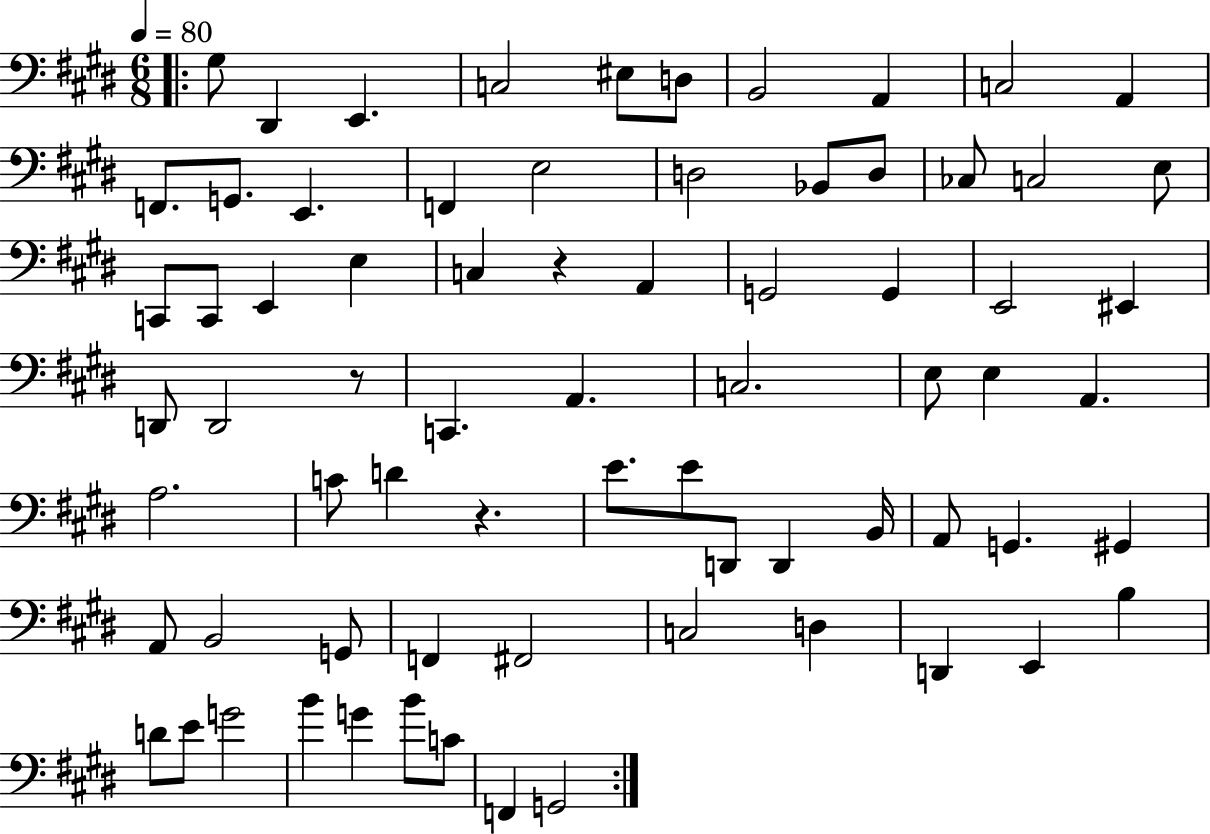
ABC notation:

X:1
T:
M:6/8
L:1/8
Q:1/4=80
K:E clef=bass
|: G, D,,2 E,,3 | =C,4 ^E, =D, | B,,4 A,,2 | =C,4 A,,2 |
=F,,3/2 =G,,3/2 E,,3 | =F,,2 E,4 | =D,4 _B,, =D, | _C, =C,4 E, |
=C,, =C,, E,,2 E,2 | =C,2 z2 A,,2 | =G,,4 =G,,2 | E,,4 ^E,,2 |
=D,, =D,,4 z | =C,,3 A,,3 | =C,6 | E, E,2 A,,3 |
A,6 | =C =D2 z3 | E3/2 E =D,, =D,,2 B,,/2 | A,, =G,,3 ^G,,2 |
A,, B,,4 =G,, | =F,,2 ^F,,4 | =C,4 =D,2 | =D,,2 E,,2 B,2 |
=D E =G4 | B2 =G2 B =C | =F,,2 =G,,4 :|